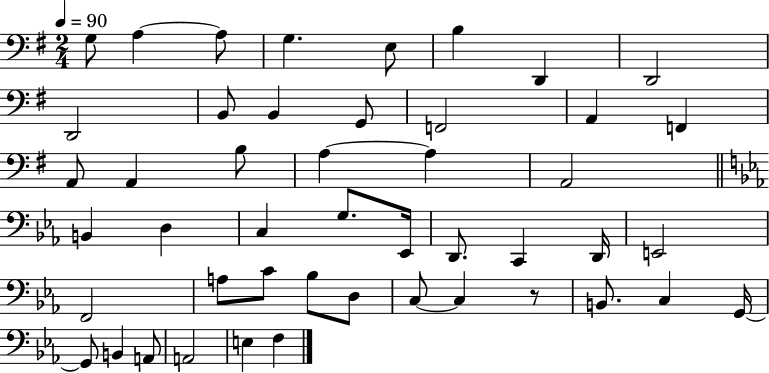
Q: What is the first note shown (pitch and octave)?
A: G3